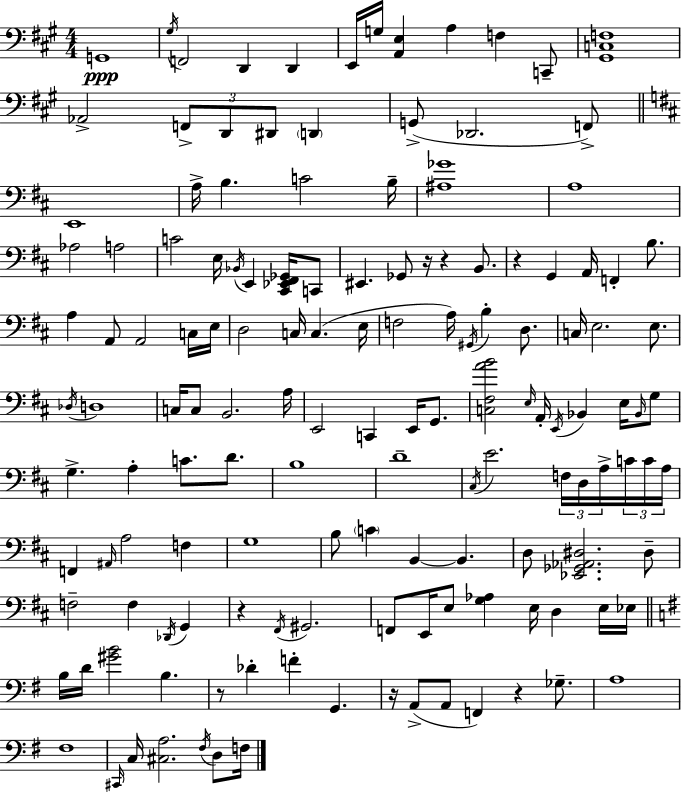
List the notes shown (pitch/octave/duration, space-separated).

G2/w {G#3/s} F2/h D2/q D2/q E2/s G3/s [A2,E3]/q A3/q F3/q C2/e [G#2,C3,F3]/w Ab2/h 3(F2/e D2/e D#2/e) D2/q G2/e Db2/h. F2/e E2/w A3/s B3/q. C4/h B3/s [A#3,Gb4]/w A3/w Ab3/h A3/h C4/h E3/s {Bb2/s} E2/q [C#2,Eb2,F#2,Gb2]/s C2/e E#2/q. Gb2/e R/s R/q B2/e. R/q G2/q A2/s F2/q B3/e. A3/q A2/e A2/h C3/s E3/s D3/h C3/s C3/q. E3/s F3/h A3/s {G#2/s} B3/q D3/e. C3/s E3/h. E3/e. {Db3/s} D3/w C3/s C3/e B2/h. A3/s E2/h C2/q E2/s G2/e. [C3,F#3,A4,B4]/h {E3/s} A2/s {E2/s} Bb2/q E3/s {Bb2/s} G3/e G3/q. A3/q C4/e. D4/e. B3/w D4/w {C#3/s} E4/h. 3(F3/s D3/s A3/s) 3(C4/s C4/s A3/s) F2/q {A#2/s} A3/h F3/q G3/w B3/e C4/q B2/q B2/q. D3/e [Eb2,Gb2,Ab2,D#3]/h. D#3/e F3/h F3/q {Db2/s} G2/q R/q {F#2/s} G#2/h. F2/e E2/s E3/e [G3,Ab3]/q E3/s D3/q E3/s Eb3/s B3/s D4/s [G#4,B4]/h B3/q. R/e Db4/q F4/q G2/q. R/s A2/e A2/e F2/q R/q Gb3/e. A3/w F#3/w {C#2/s} C3/s [C#3,A3]/h. {F#3/s} D3/e F3/s